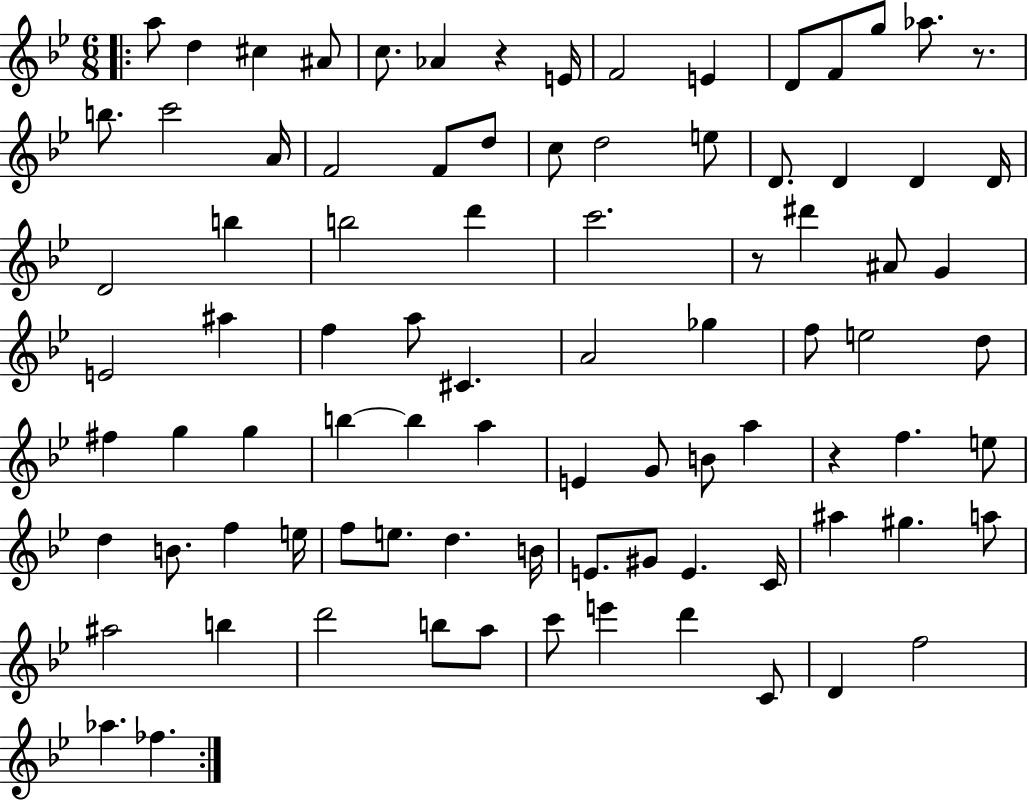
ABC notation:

X:1
T:
M:6/8
L:1/8
K:Bb
|: a d2 ^c2 ^A | c3/2 _A2 z2 =E/2 | F4 =E2 | D F g _a3/2 z3/2 |
=b3/2 c'4 A/2 | F4 F d | c d4 =e | D3/2 D2 D2 D/2 |
D4 =b2 | =b4 d'2 | c'6 | z ^d'2 ^A G2 |
=E4 ^a2 | f2 a ^C3 | A4 _g2 | f =e4 d |
^f2 g2 g2 | =b2- =b2 a2 | =E2 G =B a2 | z2 f3 =e |
d2 =B3/2 f2 =e/2 | f =e3/2 d3 =B/2 | =E3/2 ^G =E3 C/2 | ^a2 ^g3 =a |
^a4 =b2 | d'4 =b a | c' =e'2 d'2 C | D2 f4 |
_a3 _f3 :|